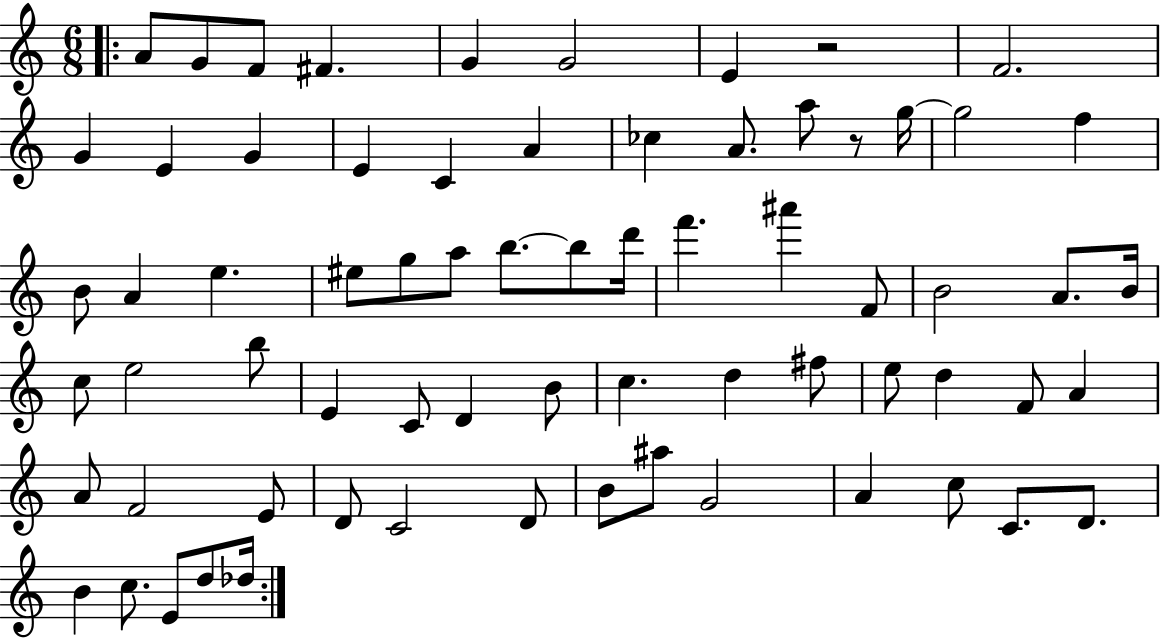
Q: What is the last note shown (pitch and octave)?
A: Db5